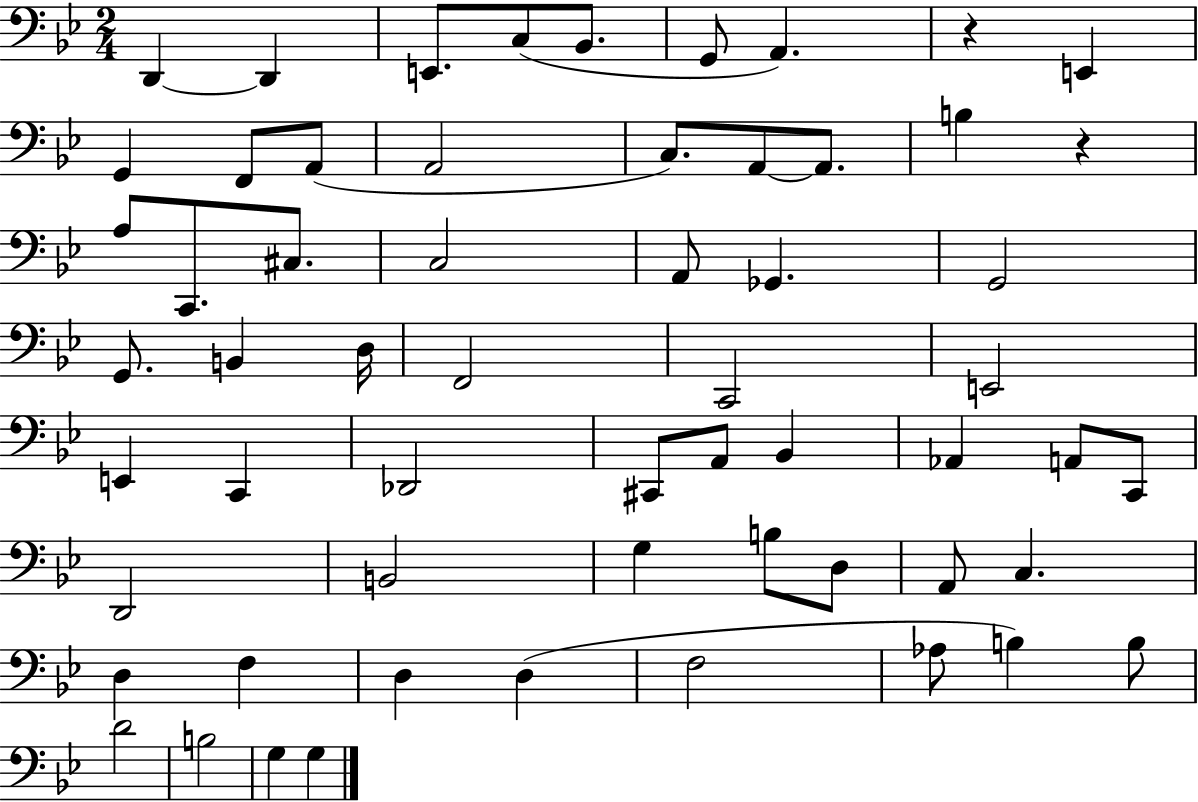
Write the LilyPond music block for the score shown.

{
  \clef bass
  \numericTimeSignature
  \time 2/4
  \key bes \major
  d,4~ d,4 | e,8. c8( bes,8. | g,8 a,4.) | r4 e,4 | \break g,4 f,8 a,8( | a,2 | c8.) a,8~ a,8. | b4 r4 | \break a8 c,8. cis8. | c2 | a,8 ges,4. | g,2 | \break g,8. b,4 d16 | f,2 | c,2 | e,2 | \break e,4 c,4 | des,2 | cis,8 a,8 bes,4 | aes,4 a,8 c,8 | \break d,2 | b,2 | g4 b8 d8 | a,8 c4. | \break d4 f4 | d4 d4( | f2 | aes8 b4) b8 | \break d'2 | b2 | g4 g4 | \bar "|."
}